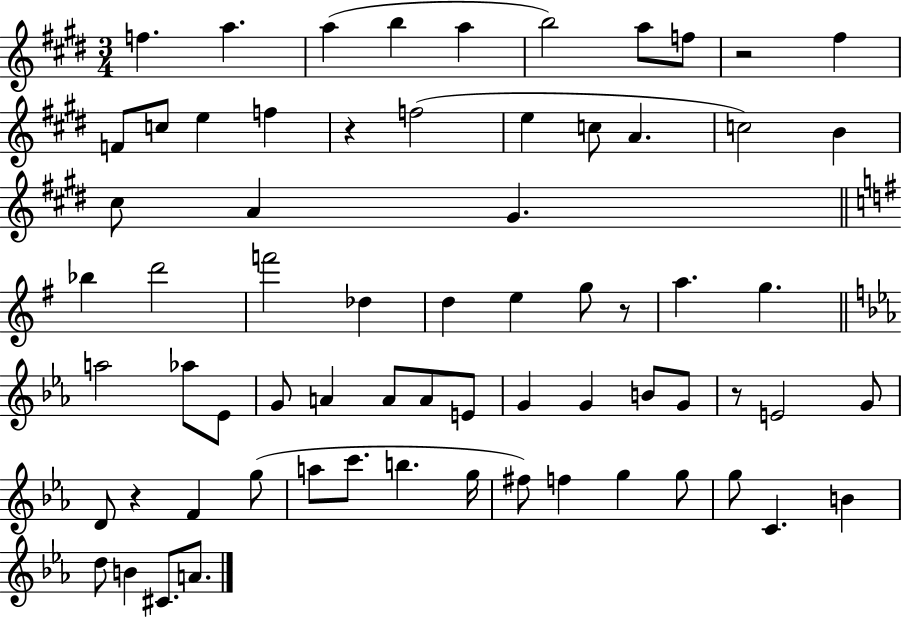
F5/q. A5/q. A5/q B5/q A5/q B5/h A5/e F5/e R/h F#5/q F4/e C5/e E5/q F5/q R/q F5/h E5/q C5/e A4/q. C5/h B4/q C#5/e A4/q G#4/q. Bb5/q D6/h F6/h Db5/q D5/q E5/q G5/e R/e A5/q. G5/q. A5/h Ab5/e Eb4/e G4/e A4/q A4/e A4/e E4/e G4/q G4/q B4/e G4/e R/e E4/h G4/e D4/e R/q F4/q G5/e A5/e C6/e. B5/q. G5/s F#5/e F5/q G5/q G5/e G5/e C4/q. B4/q D5/e B4/q C#4/e. A4/e.